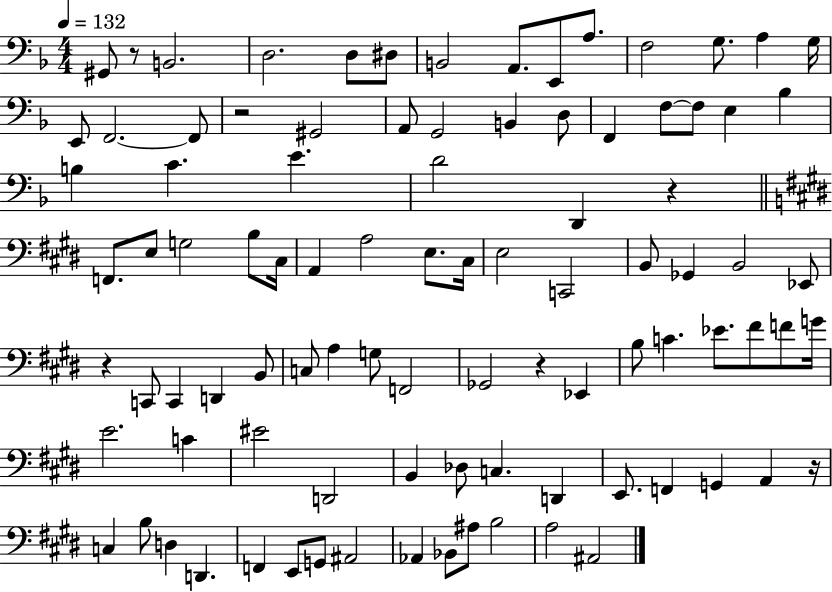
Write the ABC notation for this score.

X:1
T:
M:4/4
L:1/8
Q:1/4=132
K:F clef=bass
^G,, z =B,,6 | D,6 D, ^D, | =B,,4 A,,3/2 E,, A,3/2 | F,4 G,3/2 A,2 G,/2 |
E,, F,,6- F,, | z4 ^G,,4 | A,, G,,4 =B,,2 D, | F,,2 F,- F, E,2 B,2 |
=B,2 C3 E3 | D4 D,,2 z2 ||
K:E clef=bass
=F,,3/2 E, =G,4 B, C,/2 | A,,2 A,4 E,3/2 C,/2 | E,4 =C,,4 | B,, _G,,2 B,,4 _E,, |
z2 =C,, =C,,2 =D,,2 B,, | =C, A,2 =G, =F,,4 | _G,,4 z2 _E,,2 | B, =C3 _E3/2 F =F =G/2 |
E6 =C2 | ^E4 =D,,4 | B,,2 _D, =C,3 =D,,2 | E,,3/2 =F,,2 =G,,2 A,,2 z/2 |
=C,2 B, =D,2 =D,,3 | =F,,2 E,, =G,, ^A,,4 | _A,,2 _B,, ^A, =B,4 | A,4 ^A,,4 |]